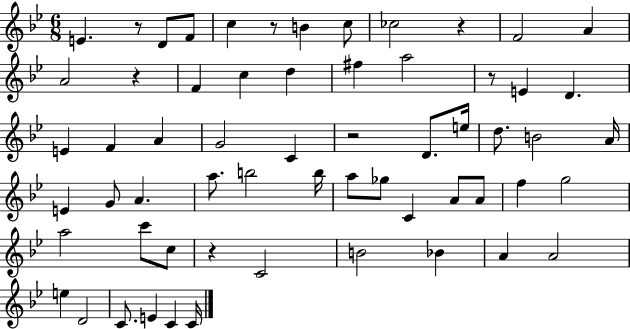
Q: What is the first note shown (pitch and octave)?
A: E4